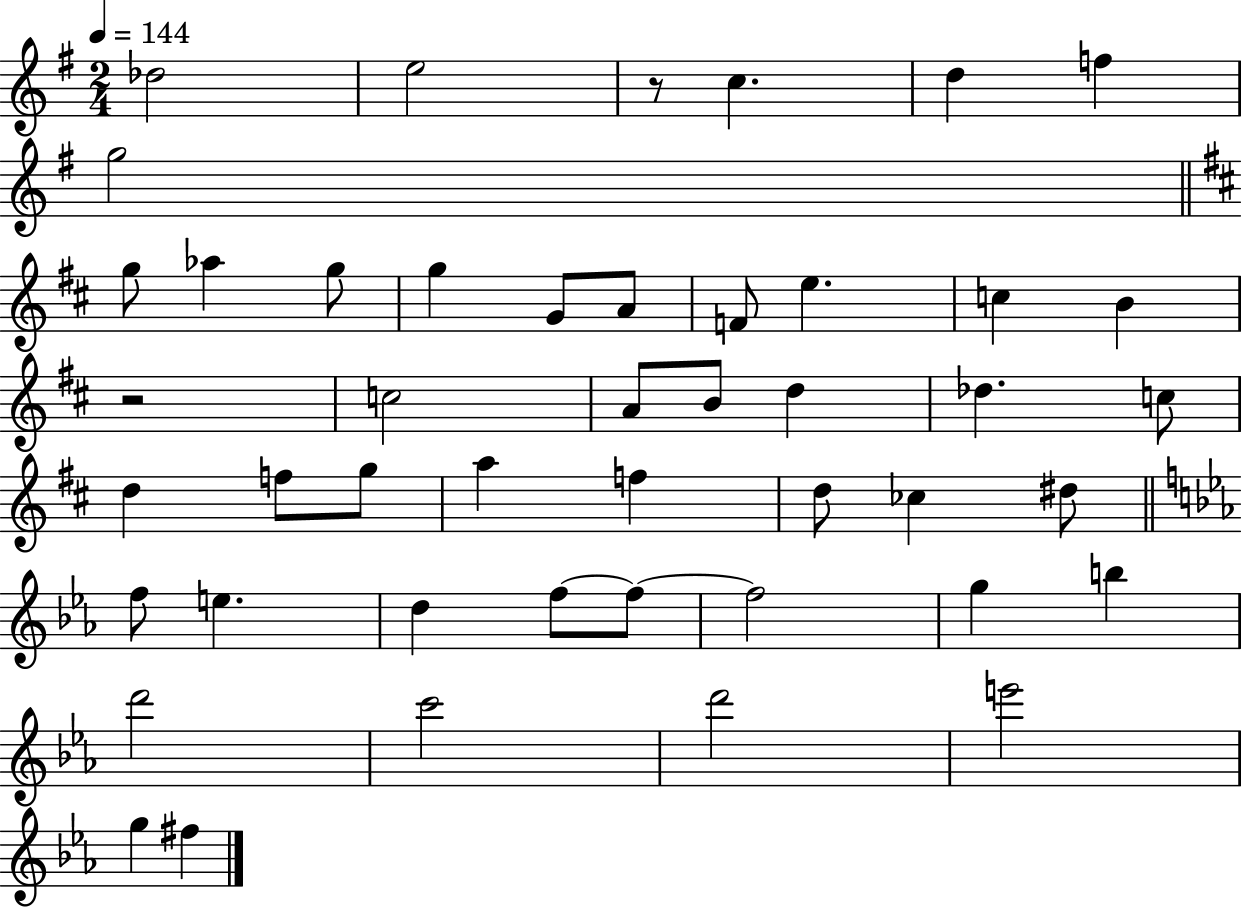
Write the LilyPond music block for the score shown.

{
  \clef treble
  \numericTimeSignature
  \time 2/4
  \key g \major
  \tempo 4 = 144
  des''2 | e''2 | r8 c''4. | d''4 f''4 | \break g''2 | \bar "||" \break \key b \minor g''8 aes''4 g''8 | g''4 g'8 a'8 | f'8 e''4. | c''4 b'4 | \break r2 | c''2 | a'8 b'8 d''4 | des''4. c''8 | \break d''4 f''8 g''8 | a''4 f''4 | d''8 ces''4 dis''8 | \bar "||" \break \key ees \major f''8 e''4. | d''4 f''8~ f''8~ | f''2 | g''4 b''4 | \break d'''2 | c'''2 | d'''2 | e'''2 | \break g''4 fis''4 | \bar "|."
}